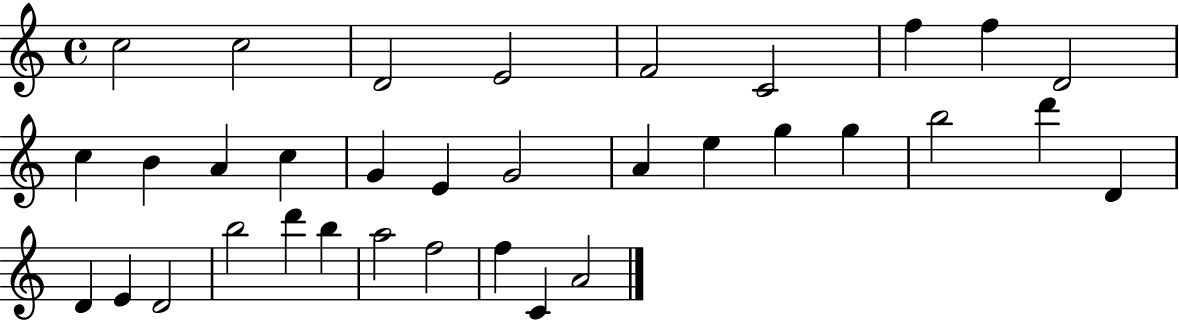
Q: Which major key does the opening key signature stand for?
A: C major